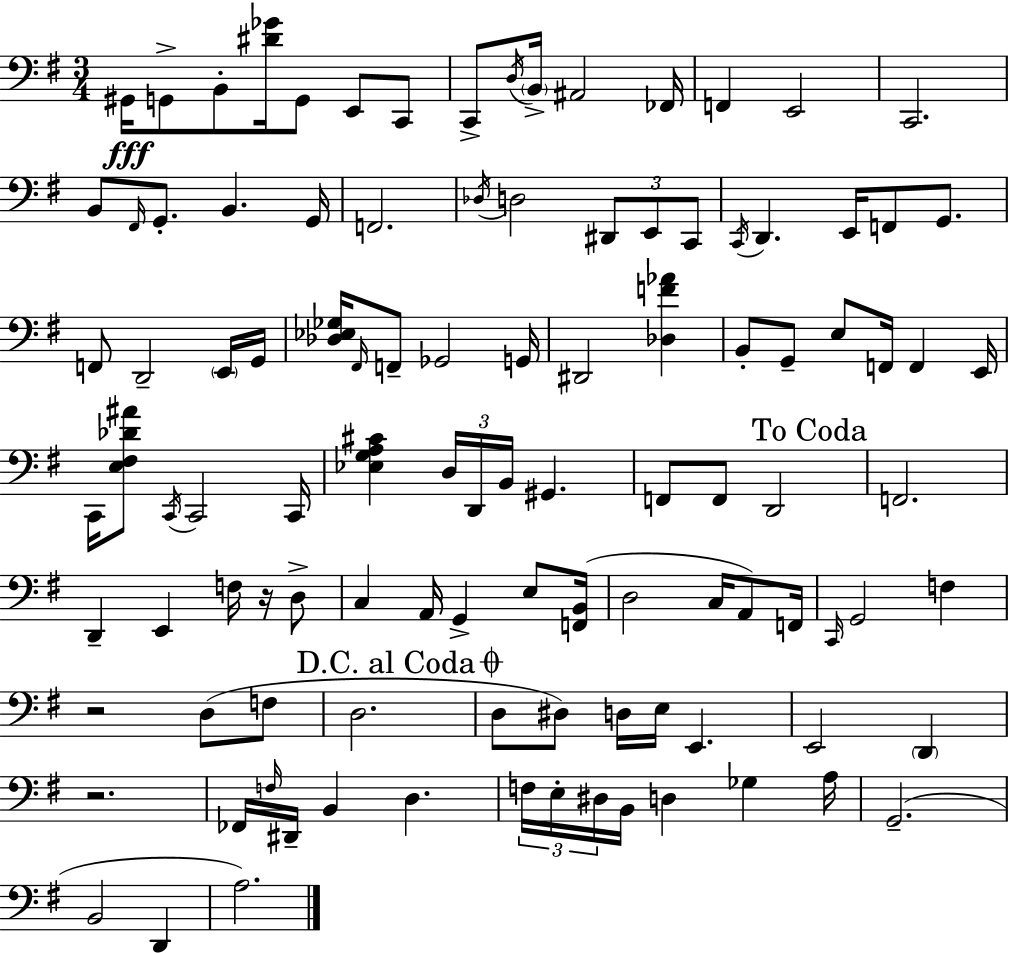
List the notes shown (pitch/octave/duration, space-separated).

G#2/s G2/e B2/e [D#4,Gb4]/s G2/e E2/e C2/e C2/e {D3/s} B2/s A#2/h Fb2/s F2/q E2/h C2/h. B2/e {F#2/s} G2/e. B2/q. G2/s F2/h. {Db3/s} D3/h 3(D#2/e E2/e C2/e) {C2/s} D2/q. E2/s F2/e G2/e. F2/e D2/h E2/s G2/s [Db3,Eb3,Gb3]/s {F#2/s} F2/e Gb2/h G2/s D#2/h [Db3,F4,Ab4]/q B2/e G2/e E3/e F2/s F2/q E2/s C2/s [E3,F#3,Db4,A#4]/e {C2/s} C2/h C2/s [Eb3,G3,A3,C#4]/q 3(D3/s D2/s B2/s) G#2/q. F2/e F2/e D2/h F2/h. D2/q E2/q F3/s R/s D3/e C3/q A2/s G2/q E3/e [F2,B2]/s D3/h C3/s A2/e F2/s {C2/s} G2/h F3/q R/h D3/e F3/e D3/h. D3/e D#3/e D3/s E3/s E2/q. E2/h D2/q R/h. Fb2/s {F3/s} D#2/s B2/q D3/q. 3(F3/s E3/s D#3/s) B2/s D3/q Gb3/q A3/s G2/h. B2/h D2/q A3/h.